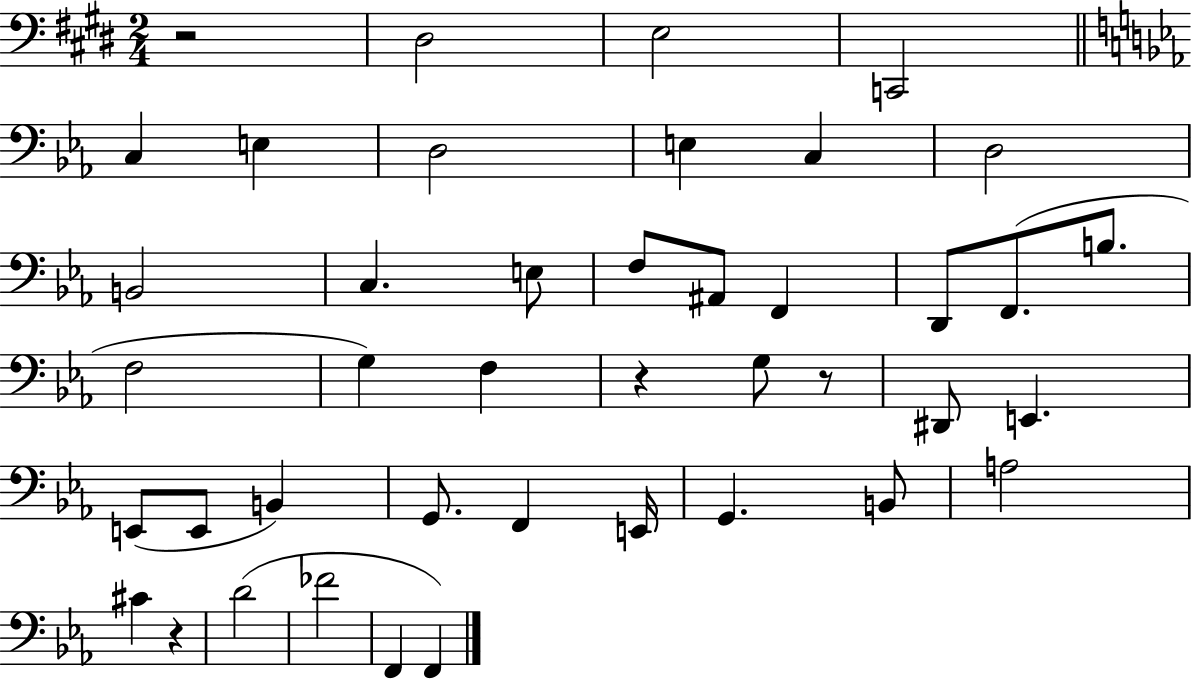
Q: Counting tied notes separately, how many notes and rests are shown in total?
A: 42